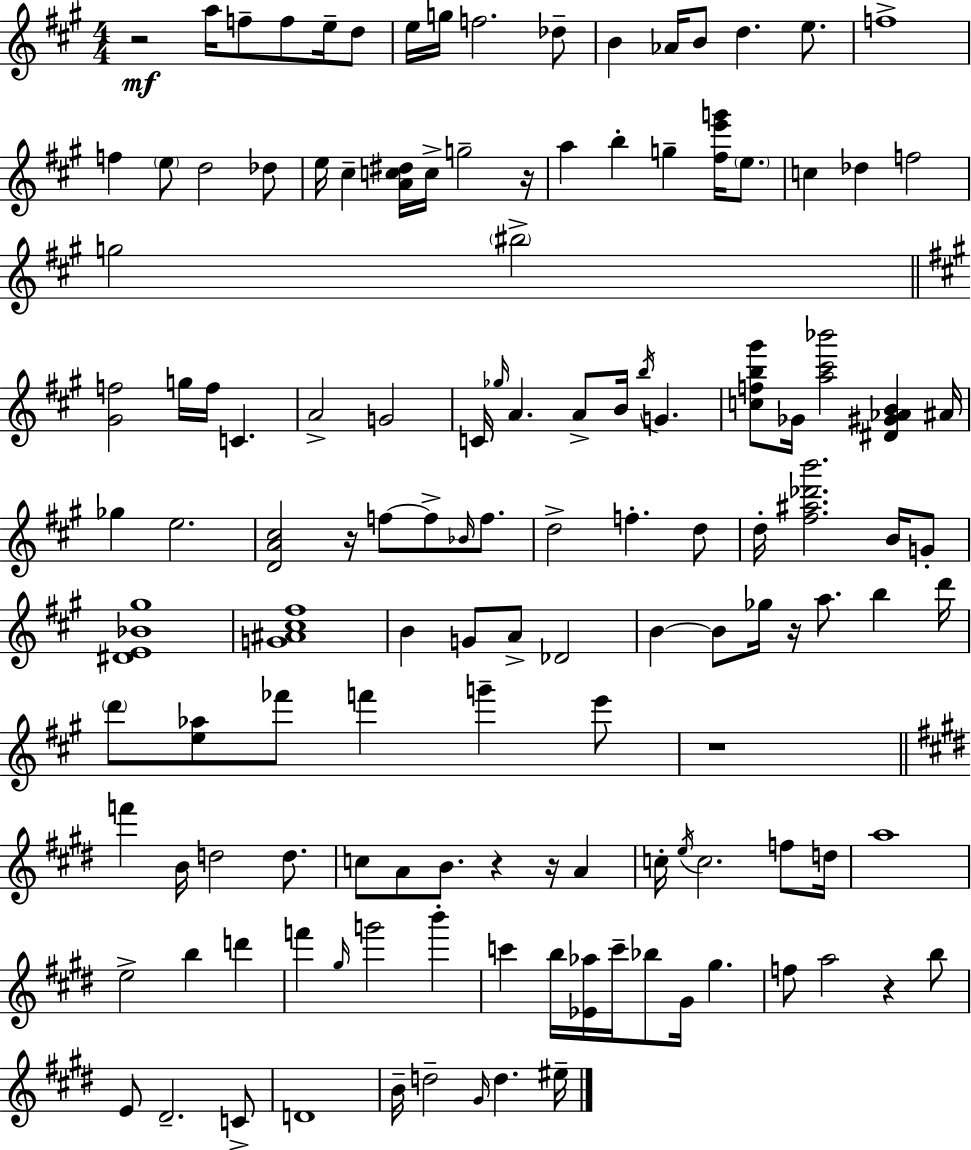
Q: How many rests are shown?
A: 8